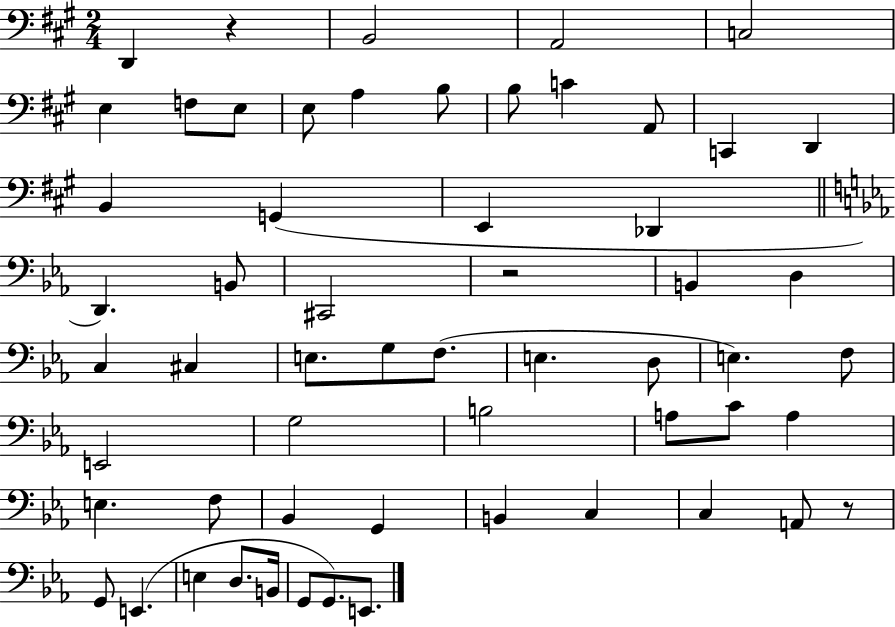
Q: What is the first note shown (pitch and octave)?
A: D2